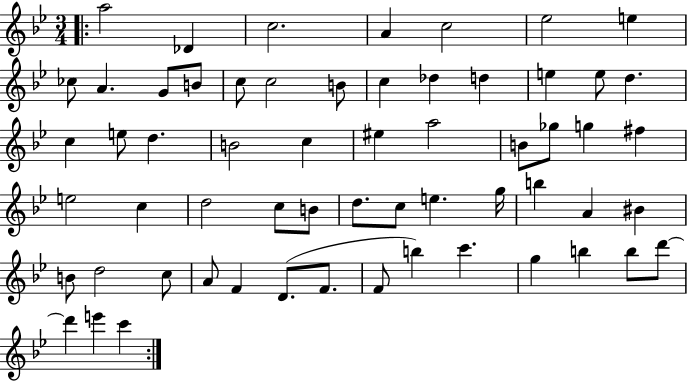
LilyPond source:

{
  \clef treble
  \numericTimeSignature
  \time 3/4
  \key bes \major
  \repeat volta 2 { \bar ".|:" a''2 des'4 | c''2. | a'4 c''2 | ees''2 e''4 | \break ces''8 a'4. g'8 b'8 | c''8 c''2 b'8 | c''4 des''4 d''4 | e''4 e''8 d''4. | \break c''4 e''8 d''4. | b'2 c''4 | eis''4 a''2 | b'8 ges''8 g''4 fis''4 | \break e''2 c''4 | d''2 c''8 b'8 | d''8. c''8 e''4. g''16 | b''4 a'4 bis'4 | \break b'8 d''2 c''8 | a'8 f'4 d'8.( f'8. | f'8 b''4) c'''4. | g''4 b''4 b''8 d'''8~ | \break d'''4 e'''4 c'''4 | }
}